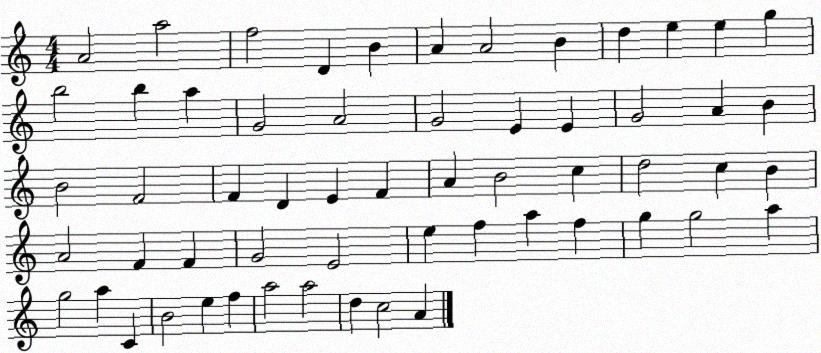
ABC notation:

X:1
T:
M:4/4
L:1/8
K:C
A4 a4 | f4 D2 B2 | A2 A4 B2 | d2 e2 e2 g2 |
b4 b2 a2 | G4 A4 | G4 E2 E2 | G4 A2 B2 |
B4 F4 | F2 D2 E2 F2 | A2 B4 c2 | d4 c2 B2 |
A4 F2 F2 | G4 E4 | e2 f2 a2 f2 | g2 g4 a2 |
g4 a2 C2 | B4 e2 f2 | a4 a4 | d2 c4 A2 |]